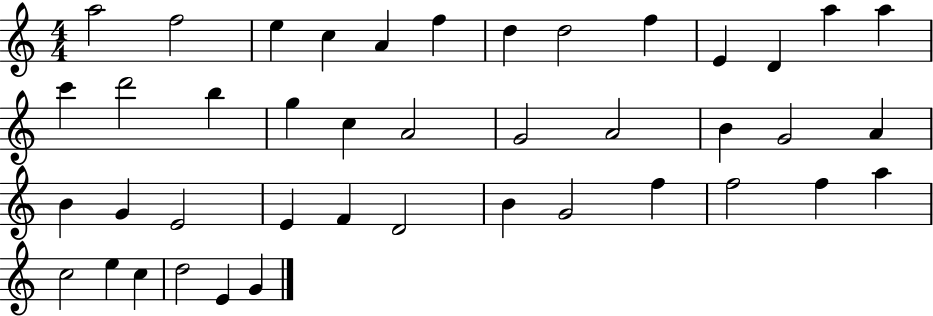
{
  \clef treble
  \numericTimeSignature
  \time 4/4
  \key c \major
  a''2 f''2 | e''4 c''4 a'4 f''4 | d''4 d''2 f''4 | e'4 d'4 a''4 a''4 | \break c'''4 d'''2 b''4 | g''4 c''4 a'2 | g'2 a'2 | b'4 g'2 a'4 | \break b'4 g'4 e'2 | e'4 f'4 d'2 | b'4 g'2 f''4 | f''2 f''4 a''4 | \break c''2 e''4 c''4 | d''2 e'4 g'4 | \bar "|."
}